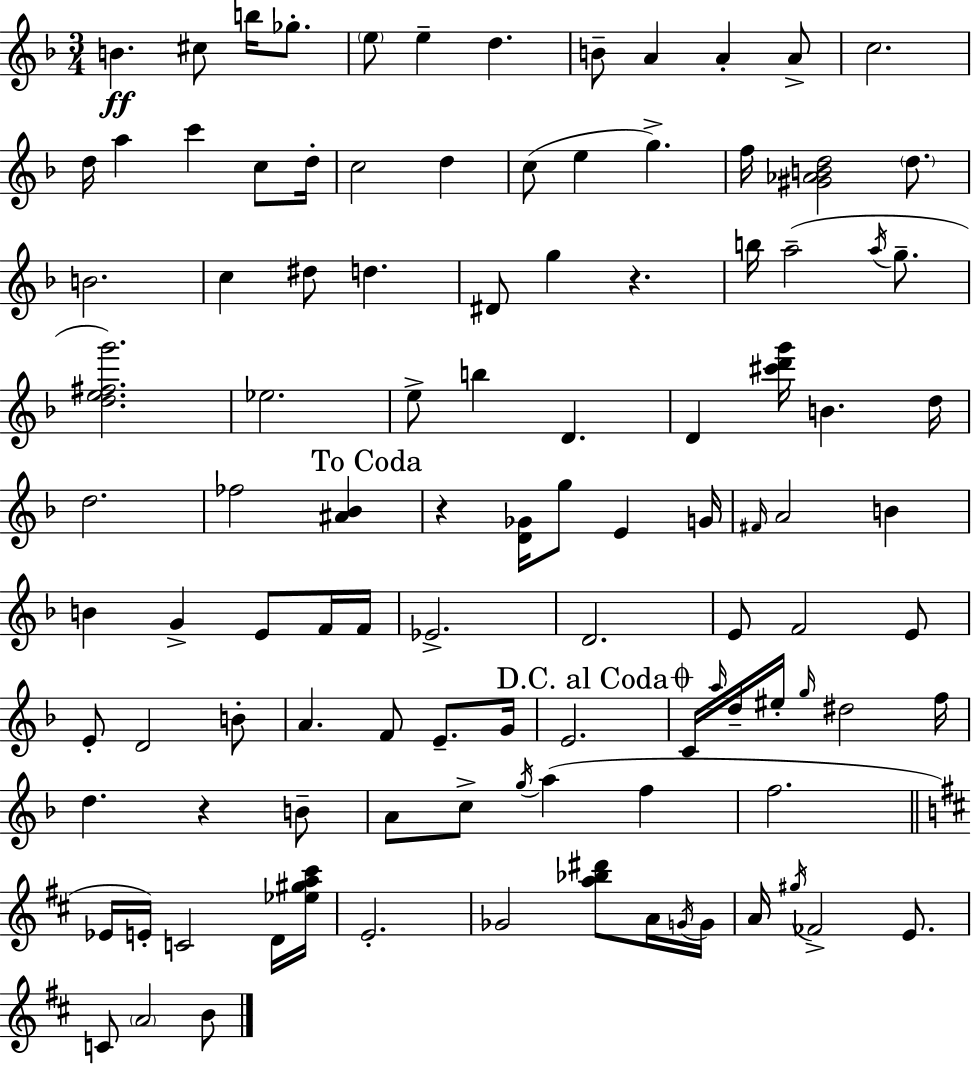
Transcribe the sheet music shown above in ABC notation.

X:1
T:
M:3/4
L:1/8
K:F
!ff!=B3 ^c =b/2 ._g3/2 | e !tenuto!e2 d3 | !tenuto!=B A2 .A2 !accent!A | c6 |
d/2 a2 c'2 c .d/2 | c4 d2 | (c e2 !accent!g3) | f/2 [^G_A=Bd]4 d3/2 |
=B6 | c2 ^d =d3 | ^D g2 z3 | =b/2 (!tenuto!a4 {/a/2} !tenuto!g3/2 |
[de^fg']6) | _e6 | !accent!e =b2 D3 | D2 [^c'd'g']/2 =B3 d/2 |
d6 | _f4 [^AB]2 "^To Coda"| z2 [D_G]/2 =g E2 =G/2 | {^F/2} A4 =B2 |
=B2 !accent!G2 E F/2 F/2 | !accent!_E6 | D6 | E F4 E |
.E D4 .=B | A3 F !tenuto!E3/2 G/2 | E6 "^D.C. al Coda"| !coda!C/2 {a/2} !tenuto!d/2 .^e/2 {g/2} ^d4 f/2 |
d3 z2 !tenuto!=B | A !accent!c {/g/2} (a2 f2 | f6 ||
K:D
_E/2 .=E/2) =C4 D/2 [_e^ga^c']/2 | .E6 | _G4 [a_b^d'] A/2 {/=G/2} =G/2 | A/2 {/^g/2} !accent!_F4 E3/2 |
=C A4 B |]